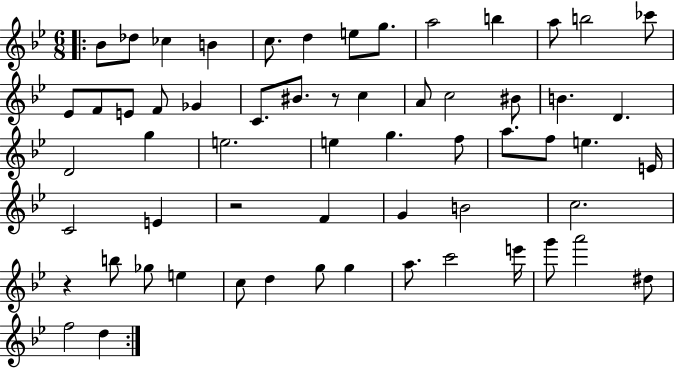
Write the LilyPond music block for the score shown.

{
  \clef treble
  \numericTimeSignature
  \time 6/8
  \key bes \major
  \repeat volta 2 { \bar ".|:" bes'8 des''8 ces''4 b'4 | c''8. d''4 e''8 g''8. | a''2 b''4 | a''8 b''2 ces'''8 | \break ees'8 f'8 e'8 f'8 ges'4 | c'8. bis'8. r8 c''4 | a'8 c''2 bis'8 | b'4. d'4. | \break d'2 g''4 | e''2. | e''4 g''4. f''8 | a''8. f''8 e''4. e'16 | \break c'2 e'4 | r2 f'4 | g'4 b'2 | c''2. | \break r4 b''8 ges''8 e''4 | c''8 d''4 g''8 g''4 | a''8. c'''2 e'''16 | g'''8 a'''2 dis''8 | \break f''2 d''4 | }
}